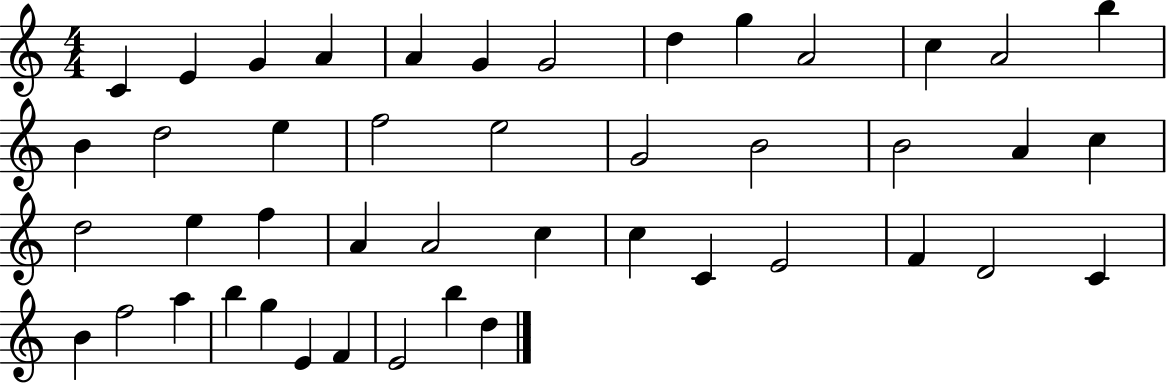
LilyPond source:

{
  \clef treble
  \numericTimeSignature
  \time 4/4
  \key c \major
  c'4 e'4 g'4 a'4 | a'4 g'4 g'2 | d''4 g''4 a'2 | c''4 a'2 b''4 | \break b'4 d''2 e''4 | f''2 e''2 | g'2 b'2 | b'2 a'4 c''4 | \break d''2 e''4 f''4 | a'4 a'2 c''4 | c''4 c'4 e'2 | f'4 d'2 c'4 | \break b'4 f''2 a''4 | b''4 g''4 e'4 f'4 | e'2 b''4 d''4 | \bar "|."
}